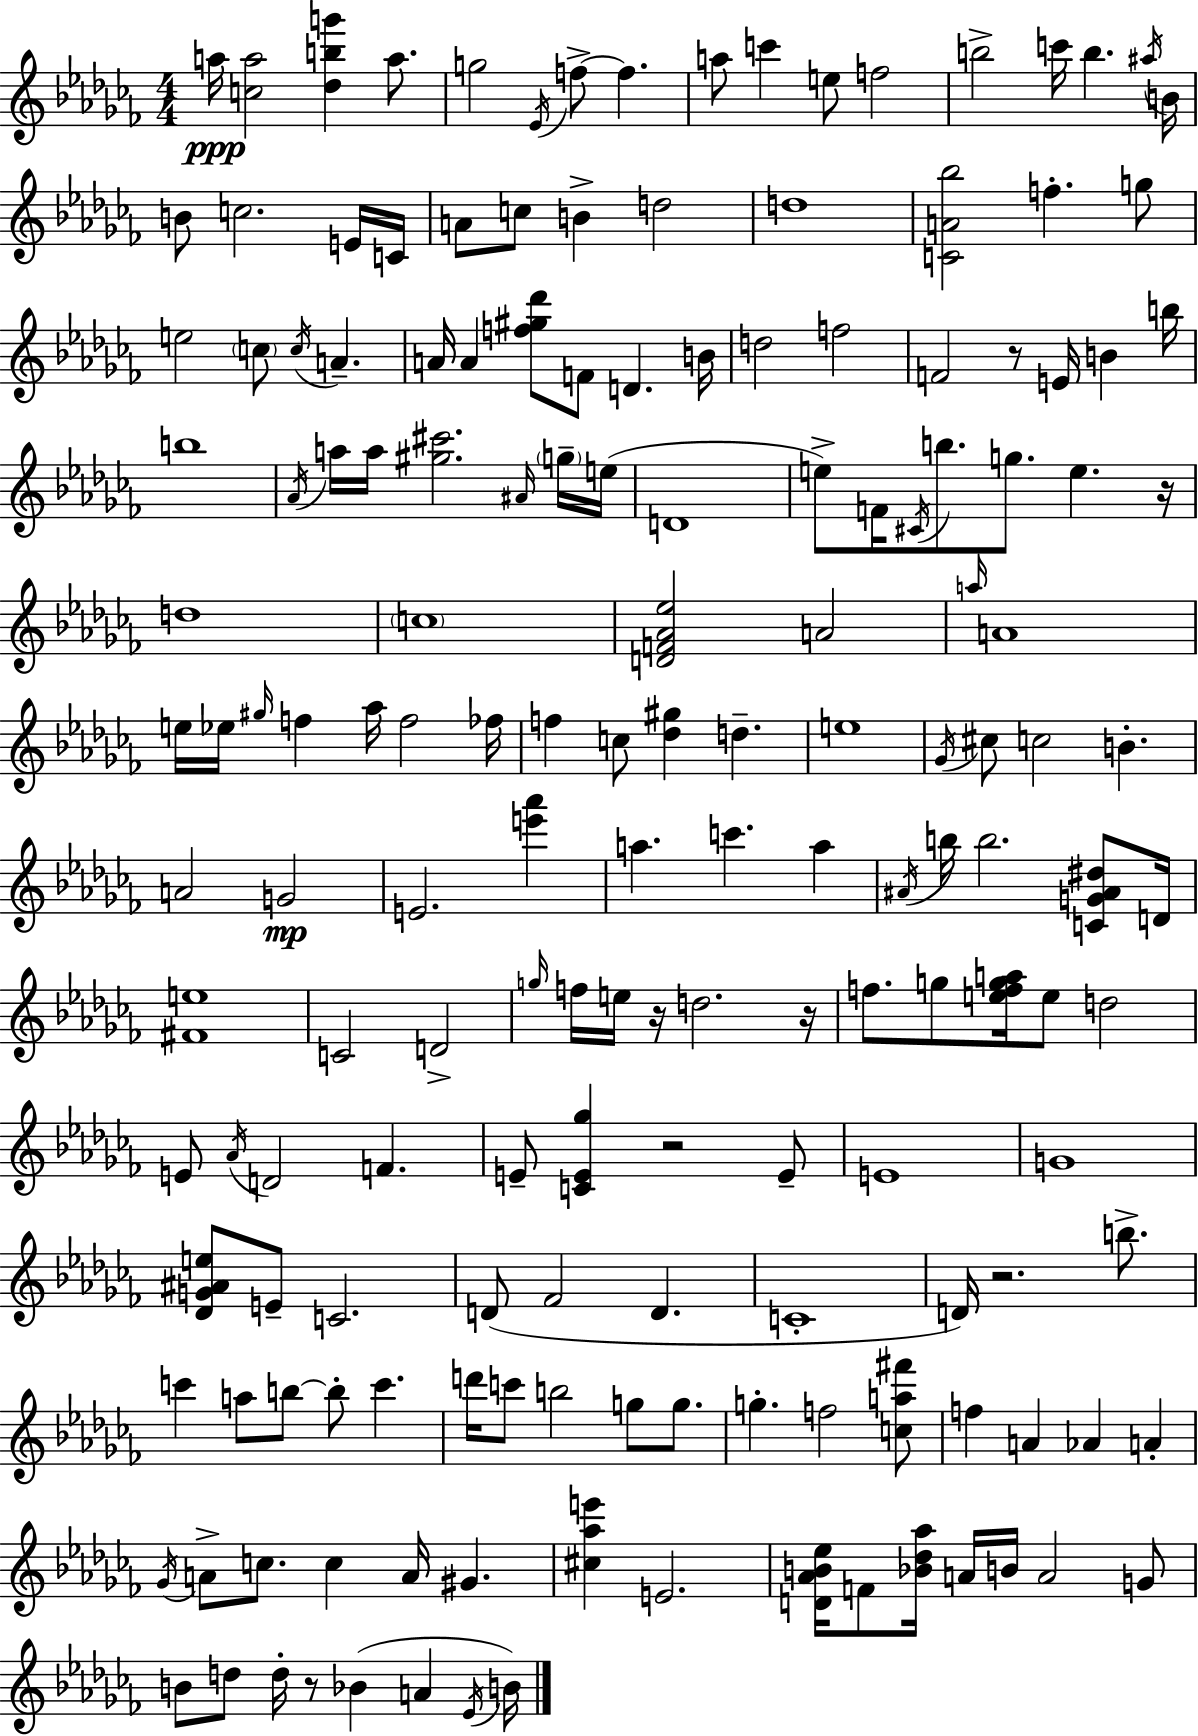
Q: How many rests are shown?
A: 7